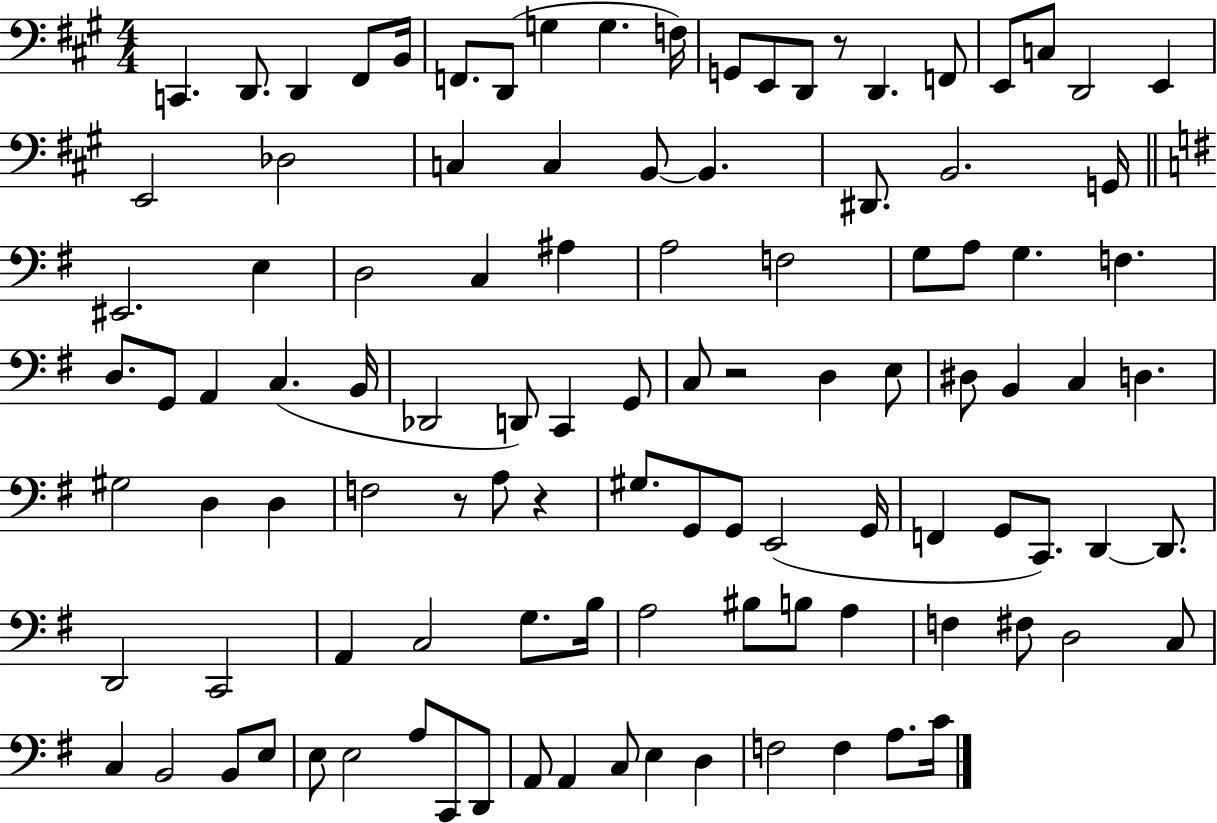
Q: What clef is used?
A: bass